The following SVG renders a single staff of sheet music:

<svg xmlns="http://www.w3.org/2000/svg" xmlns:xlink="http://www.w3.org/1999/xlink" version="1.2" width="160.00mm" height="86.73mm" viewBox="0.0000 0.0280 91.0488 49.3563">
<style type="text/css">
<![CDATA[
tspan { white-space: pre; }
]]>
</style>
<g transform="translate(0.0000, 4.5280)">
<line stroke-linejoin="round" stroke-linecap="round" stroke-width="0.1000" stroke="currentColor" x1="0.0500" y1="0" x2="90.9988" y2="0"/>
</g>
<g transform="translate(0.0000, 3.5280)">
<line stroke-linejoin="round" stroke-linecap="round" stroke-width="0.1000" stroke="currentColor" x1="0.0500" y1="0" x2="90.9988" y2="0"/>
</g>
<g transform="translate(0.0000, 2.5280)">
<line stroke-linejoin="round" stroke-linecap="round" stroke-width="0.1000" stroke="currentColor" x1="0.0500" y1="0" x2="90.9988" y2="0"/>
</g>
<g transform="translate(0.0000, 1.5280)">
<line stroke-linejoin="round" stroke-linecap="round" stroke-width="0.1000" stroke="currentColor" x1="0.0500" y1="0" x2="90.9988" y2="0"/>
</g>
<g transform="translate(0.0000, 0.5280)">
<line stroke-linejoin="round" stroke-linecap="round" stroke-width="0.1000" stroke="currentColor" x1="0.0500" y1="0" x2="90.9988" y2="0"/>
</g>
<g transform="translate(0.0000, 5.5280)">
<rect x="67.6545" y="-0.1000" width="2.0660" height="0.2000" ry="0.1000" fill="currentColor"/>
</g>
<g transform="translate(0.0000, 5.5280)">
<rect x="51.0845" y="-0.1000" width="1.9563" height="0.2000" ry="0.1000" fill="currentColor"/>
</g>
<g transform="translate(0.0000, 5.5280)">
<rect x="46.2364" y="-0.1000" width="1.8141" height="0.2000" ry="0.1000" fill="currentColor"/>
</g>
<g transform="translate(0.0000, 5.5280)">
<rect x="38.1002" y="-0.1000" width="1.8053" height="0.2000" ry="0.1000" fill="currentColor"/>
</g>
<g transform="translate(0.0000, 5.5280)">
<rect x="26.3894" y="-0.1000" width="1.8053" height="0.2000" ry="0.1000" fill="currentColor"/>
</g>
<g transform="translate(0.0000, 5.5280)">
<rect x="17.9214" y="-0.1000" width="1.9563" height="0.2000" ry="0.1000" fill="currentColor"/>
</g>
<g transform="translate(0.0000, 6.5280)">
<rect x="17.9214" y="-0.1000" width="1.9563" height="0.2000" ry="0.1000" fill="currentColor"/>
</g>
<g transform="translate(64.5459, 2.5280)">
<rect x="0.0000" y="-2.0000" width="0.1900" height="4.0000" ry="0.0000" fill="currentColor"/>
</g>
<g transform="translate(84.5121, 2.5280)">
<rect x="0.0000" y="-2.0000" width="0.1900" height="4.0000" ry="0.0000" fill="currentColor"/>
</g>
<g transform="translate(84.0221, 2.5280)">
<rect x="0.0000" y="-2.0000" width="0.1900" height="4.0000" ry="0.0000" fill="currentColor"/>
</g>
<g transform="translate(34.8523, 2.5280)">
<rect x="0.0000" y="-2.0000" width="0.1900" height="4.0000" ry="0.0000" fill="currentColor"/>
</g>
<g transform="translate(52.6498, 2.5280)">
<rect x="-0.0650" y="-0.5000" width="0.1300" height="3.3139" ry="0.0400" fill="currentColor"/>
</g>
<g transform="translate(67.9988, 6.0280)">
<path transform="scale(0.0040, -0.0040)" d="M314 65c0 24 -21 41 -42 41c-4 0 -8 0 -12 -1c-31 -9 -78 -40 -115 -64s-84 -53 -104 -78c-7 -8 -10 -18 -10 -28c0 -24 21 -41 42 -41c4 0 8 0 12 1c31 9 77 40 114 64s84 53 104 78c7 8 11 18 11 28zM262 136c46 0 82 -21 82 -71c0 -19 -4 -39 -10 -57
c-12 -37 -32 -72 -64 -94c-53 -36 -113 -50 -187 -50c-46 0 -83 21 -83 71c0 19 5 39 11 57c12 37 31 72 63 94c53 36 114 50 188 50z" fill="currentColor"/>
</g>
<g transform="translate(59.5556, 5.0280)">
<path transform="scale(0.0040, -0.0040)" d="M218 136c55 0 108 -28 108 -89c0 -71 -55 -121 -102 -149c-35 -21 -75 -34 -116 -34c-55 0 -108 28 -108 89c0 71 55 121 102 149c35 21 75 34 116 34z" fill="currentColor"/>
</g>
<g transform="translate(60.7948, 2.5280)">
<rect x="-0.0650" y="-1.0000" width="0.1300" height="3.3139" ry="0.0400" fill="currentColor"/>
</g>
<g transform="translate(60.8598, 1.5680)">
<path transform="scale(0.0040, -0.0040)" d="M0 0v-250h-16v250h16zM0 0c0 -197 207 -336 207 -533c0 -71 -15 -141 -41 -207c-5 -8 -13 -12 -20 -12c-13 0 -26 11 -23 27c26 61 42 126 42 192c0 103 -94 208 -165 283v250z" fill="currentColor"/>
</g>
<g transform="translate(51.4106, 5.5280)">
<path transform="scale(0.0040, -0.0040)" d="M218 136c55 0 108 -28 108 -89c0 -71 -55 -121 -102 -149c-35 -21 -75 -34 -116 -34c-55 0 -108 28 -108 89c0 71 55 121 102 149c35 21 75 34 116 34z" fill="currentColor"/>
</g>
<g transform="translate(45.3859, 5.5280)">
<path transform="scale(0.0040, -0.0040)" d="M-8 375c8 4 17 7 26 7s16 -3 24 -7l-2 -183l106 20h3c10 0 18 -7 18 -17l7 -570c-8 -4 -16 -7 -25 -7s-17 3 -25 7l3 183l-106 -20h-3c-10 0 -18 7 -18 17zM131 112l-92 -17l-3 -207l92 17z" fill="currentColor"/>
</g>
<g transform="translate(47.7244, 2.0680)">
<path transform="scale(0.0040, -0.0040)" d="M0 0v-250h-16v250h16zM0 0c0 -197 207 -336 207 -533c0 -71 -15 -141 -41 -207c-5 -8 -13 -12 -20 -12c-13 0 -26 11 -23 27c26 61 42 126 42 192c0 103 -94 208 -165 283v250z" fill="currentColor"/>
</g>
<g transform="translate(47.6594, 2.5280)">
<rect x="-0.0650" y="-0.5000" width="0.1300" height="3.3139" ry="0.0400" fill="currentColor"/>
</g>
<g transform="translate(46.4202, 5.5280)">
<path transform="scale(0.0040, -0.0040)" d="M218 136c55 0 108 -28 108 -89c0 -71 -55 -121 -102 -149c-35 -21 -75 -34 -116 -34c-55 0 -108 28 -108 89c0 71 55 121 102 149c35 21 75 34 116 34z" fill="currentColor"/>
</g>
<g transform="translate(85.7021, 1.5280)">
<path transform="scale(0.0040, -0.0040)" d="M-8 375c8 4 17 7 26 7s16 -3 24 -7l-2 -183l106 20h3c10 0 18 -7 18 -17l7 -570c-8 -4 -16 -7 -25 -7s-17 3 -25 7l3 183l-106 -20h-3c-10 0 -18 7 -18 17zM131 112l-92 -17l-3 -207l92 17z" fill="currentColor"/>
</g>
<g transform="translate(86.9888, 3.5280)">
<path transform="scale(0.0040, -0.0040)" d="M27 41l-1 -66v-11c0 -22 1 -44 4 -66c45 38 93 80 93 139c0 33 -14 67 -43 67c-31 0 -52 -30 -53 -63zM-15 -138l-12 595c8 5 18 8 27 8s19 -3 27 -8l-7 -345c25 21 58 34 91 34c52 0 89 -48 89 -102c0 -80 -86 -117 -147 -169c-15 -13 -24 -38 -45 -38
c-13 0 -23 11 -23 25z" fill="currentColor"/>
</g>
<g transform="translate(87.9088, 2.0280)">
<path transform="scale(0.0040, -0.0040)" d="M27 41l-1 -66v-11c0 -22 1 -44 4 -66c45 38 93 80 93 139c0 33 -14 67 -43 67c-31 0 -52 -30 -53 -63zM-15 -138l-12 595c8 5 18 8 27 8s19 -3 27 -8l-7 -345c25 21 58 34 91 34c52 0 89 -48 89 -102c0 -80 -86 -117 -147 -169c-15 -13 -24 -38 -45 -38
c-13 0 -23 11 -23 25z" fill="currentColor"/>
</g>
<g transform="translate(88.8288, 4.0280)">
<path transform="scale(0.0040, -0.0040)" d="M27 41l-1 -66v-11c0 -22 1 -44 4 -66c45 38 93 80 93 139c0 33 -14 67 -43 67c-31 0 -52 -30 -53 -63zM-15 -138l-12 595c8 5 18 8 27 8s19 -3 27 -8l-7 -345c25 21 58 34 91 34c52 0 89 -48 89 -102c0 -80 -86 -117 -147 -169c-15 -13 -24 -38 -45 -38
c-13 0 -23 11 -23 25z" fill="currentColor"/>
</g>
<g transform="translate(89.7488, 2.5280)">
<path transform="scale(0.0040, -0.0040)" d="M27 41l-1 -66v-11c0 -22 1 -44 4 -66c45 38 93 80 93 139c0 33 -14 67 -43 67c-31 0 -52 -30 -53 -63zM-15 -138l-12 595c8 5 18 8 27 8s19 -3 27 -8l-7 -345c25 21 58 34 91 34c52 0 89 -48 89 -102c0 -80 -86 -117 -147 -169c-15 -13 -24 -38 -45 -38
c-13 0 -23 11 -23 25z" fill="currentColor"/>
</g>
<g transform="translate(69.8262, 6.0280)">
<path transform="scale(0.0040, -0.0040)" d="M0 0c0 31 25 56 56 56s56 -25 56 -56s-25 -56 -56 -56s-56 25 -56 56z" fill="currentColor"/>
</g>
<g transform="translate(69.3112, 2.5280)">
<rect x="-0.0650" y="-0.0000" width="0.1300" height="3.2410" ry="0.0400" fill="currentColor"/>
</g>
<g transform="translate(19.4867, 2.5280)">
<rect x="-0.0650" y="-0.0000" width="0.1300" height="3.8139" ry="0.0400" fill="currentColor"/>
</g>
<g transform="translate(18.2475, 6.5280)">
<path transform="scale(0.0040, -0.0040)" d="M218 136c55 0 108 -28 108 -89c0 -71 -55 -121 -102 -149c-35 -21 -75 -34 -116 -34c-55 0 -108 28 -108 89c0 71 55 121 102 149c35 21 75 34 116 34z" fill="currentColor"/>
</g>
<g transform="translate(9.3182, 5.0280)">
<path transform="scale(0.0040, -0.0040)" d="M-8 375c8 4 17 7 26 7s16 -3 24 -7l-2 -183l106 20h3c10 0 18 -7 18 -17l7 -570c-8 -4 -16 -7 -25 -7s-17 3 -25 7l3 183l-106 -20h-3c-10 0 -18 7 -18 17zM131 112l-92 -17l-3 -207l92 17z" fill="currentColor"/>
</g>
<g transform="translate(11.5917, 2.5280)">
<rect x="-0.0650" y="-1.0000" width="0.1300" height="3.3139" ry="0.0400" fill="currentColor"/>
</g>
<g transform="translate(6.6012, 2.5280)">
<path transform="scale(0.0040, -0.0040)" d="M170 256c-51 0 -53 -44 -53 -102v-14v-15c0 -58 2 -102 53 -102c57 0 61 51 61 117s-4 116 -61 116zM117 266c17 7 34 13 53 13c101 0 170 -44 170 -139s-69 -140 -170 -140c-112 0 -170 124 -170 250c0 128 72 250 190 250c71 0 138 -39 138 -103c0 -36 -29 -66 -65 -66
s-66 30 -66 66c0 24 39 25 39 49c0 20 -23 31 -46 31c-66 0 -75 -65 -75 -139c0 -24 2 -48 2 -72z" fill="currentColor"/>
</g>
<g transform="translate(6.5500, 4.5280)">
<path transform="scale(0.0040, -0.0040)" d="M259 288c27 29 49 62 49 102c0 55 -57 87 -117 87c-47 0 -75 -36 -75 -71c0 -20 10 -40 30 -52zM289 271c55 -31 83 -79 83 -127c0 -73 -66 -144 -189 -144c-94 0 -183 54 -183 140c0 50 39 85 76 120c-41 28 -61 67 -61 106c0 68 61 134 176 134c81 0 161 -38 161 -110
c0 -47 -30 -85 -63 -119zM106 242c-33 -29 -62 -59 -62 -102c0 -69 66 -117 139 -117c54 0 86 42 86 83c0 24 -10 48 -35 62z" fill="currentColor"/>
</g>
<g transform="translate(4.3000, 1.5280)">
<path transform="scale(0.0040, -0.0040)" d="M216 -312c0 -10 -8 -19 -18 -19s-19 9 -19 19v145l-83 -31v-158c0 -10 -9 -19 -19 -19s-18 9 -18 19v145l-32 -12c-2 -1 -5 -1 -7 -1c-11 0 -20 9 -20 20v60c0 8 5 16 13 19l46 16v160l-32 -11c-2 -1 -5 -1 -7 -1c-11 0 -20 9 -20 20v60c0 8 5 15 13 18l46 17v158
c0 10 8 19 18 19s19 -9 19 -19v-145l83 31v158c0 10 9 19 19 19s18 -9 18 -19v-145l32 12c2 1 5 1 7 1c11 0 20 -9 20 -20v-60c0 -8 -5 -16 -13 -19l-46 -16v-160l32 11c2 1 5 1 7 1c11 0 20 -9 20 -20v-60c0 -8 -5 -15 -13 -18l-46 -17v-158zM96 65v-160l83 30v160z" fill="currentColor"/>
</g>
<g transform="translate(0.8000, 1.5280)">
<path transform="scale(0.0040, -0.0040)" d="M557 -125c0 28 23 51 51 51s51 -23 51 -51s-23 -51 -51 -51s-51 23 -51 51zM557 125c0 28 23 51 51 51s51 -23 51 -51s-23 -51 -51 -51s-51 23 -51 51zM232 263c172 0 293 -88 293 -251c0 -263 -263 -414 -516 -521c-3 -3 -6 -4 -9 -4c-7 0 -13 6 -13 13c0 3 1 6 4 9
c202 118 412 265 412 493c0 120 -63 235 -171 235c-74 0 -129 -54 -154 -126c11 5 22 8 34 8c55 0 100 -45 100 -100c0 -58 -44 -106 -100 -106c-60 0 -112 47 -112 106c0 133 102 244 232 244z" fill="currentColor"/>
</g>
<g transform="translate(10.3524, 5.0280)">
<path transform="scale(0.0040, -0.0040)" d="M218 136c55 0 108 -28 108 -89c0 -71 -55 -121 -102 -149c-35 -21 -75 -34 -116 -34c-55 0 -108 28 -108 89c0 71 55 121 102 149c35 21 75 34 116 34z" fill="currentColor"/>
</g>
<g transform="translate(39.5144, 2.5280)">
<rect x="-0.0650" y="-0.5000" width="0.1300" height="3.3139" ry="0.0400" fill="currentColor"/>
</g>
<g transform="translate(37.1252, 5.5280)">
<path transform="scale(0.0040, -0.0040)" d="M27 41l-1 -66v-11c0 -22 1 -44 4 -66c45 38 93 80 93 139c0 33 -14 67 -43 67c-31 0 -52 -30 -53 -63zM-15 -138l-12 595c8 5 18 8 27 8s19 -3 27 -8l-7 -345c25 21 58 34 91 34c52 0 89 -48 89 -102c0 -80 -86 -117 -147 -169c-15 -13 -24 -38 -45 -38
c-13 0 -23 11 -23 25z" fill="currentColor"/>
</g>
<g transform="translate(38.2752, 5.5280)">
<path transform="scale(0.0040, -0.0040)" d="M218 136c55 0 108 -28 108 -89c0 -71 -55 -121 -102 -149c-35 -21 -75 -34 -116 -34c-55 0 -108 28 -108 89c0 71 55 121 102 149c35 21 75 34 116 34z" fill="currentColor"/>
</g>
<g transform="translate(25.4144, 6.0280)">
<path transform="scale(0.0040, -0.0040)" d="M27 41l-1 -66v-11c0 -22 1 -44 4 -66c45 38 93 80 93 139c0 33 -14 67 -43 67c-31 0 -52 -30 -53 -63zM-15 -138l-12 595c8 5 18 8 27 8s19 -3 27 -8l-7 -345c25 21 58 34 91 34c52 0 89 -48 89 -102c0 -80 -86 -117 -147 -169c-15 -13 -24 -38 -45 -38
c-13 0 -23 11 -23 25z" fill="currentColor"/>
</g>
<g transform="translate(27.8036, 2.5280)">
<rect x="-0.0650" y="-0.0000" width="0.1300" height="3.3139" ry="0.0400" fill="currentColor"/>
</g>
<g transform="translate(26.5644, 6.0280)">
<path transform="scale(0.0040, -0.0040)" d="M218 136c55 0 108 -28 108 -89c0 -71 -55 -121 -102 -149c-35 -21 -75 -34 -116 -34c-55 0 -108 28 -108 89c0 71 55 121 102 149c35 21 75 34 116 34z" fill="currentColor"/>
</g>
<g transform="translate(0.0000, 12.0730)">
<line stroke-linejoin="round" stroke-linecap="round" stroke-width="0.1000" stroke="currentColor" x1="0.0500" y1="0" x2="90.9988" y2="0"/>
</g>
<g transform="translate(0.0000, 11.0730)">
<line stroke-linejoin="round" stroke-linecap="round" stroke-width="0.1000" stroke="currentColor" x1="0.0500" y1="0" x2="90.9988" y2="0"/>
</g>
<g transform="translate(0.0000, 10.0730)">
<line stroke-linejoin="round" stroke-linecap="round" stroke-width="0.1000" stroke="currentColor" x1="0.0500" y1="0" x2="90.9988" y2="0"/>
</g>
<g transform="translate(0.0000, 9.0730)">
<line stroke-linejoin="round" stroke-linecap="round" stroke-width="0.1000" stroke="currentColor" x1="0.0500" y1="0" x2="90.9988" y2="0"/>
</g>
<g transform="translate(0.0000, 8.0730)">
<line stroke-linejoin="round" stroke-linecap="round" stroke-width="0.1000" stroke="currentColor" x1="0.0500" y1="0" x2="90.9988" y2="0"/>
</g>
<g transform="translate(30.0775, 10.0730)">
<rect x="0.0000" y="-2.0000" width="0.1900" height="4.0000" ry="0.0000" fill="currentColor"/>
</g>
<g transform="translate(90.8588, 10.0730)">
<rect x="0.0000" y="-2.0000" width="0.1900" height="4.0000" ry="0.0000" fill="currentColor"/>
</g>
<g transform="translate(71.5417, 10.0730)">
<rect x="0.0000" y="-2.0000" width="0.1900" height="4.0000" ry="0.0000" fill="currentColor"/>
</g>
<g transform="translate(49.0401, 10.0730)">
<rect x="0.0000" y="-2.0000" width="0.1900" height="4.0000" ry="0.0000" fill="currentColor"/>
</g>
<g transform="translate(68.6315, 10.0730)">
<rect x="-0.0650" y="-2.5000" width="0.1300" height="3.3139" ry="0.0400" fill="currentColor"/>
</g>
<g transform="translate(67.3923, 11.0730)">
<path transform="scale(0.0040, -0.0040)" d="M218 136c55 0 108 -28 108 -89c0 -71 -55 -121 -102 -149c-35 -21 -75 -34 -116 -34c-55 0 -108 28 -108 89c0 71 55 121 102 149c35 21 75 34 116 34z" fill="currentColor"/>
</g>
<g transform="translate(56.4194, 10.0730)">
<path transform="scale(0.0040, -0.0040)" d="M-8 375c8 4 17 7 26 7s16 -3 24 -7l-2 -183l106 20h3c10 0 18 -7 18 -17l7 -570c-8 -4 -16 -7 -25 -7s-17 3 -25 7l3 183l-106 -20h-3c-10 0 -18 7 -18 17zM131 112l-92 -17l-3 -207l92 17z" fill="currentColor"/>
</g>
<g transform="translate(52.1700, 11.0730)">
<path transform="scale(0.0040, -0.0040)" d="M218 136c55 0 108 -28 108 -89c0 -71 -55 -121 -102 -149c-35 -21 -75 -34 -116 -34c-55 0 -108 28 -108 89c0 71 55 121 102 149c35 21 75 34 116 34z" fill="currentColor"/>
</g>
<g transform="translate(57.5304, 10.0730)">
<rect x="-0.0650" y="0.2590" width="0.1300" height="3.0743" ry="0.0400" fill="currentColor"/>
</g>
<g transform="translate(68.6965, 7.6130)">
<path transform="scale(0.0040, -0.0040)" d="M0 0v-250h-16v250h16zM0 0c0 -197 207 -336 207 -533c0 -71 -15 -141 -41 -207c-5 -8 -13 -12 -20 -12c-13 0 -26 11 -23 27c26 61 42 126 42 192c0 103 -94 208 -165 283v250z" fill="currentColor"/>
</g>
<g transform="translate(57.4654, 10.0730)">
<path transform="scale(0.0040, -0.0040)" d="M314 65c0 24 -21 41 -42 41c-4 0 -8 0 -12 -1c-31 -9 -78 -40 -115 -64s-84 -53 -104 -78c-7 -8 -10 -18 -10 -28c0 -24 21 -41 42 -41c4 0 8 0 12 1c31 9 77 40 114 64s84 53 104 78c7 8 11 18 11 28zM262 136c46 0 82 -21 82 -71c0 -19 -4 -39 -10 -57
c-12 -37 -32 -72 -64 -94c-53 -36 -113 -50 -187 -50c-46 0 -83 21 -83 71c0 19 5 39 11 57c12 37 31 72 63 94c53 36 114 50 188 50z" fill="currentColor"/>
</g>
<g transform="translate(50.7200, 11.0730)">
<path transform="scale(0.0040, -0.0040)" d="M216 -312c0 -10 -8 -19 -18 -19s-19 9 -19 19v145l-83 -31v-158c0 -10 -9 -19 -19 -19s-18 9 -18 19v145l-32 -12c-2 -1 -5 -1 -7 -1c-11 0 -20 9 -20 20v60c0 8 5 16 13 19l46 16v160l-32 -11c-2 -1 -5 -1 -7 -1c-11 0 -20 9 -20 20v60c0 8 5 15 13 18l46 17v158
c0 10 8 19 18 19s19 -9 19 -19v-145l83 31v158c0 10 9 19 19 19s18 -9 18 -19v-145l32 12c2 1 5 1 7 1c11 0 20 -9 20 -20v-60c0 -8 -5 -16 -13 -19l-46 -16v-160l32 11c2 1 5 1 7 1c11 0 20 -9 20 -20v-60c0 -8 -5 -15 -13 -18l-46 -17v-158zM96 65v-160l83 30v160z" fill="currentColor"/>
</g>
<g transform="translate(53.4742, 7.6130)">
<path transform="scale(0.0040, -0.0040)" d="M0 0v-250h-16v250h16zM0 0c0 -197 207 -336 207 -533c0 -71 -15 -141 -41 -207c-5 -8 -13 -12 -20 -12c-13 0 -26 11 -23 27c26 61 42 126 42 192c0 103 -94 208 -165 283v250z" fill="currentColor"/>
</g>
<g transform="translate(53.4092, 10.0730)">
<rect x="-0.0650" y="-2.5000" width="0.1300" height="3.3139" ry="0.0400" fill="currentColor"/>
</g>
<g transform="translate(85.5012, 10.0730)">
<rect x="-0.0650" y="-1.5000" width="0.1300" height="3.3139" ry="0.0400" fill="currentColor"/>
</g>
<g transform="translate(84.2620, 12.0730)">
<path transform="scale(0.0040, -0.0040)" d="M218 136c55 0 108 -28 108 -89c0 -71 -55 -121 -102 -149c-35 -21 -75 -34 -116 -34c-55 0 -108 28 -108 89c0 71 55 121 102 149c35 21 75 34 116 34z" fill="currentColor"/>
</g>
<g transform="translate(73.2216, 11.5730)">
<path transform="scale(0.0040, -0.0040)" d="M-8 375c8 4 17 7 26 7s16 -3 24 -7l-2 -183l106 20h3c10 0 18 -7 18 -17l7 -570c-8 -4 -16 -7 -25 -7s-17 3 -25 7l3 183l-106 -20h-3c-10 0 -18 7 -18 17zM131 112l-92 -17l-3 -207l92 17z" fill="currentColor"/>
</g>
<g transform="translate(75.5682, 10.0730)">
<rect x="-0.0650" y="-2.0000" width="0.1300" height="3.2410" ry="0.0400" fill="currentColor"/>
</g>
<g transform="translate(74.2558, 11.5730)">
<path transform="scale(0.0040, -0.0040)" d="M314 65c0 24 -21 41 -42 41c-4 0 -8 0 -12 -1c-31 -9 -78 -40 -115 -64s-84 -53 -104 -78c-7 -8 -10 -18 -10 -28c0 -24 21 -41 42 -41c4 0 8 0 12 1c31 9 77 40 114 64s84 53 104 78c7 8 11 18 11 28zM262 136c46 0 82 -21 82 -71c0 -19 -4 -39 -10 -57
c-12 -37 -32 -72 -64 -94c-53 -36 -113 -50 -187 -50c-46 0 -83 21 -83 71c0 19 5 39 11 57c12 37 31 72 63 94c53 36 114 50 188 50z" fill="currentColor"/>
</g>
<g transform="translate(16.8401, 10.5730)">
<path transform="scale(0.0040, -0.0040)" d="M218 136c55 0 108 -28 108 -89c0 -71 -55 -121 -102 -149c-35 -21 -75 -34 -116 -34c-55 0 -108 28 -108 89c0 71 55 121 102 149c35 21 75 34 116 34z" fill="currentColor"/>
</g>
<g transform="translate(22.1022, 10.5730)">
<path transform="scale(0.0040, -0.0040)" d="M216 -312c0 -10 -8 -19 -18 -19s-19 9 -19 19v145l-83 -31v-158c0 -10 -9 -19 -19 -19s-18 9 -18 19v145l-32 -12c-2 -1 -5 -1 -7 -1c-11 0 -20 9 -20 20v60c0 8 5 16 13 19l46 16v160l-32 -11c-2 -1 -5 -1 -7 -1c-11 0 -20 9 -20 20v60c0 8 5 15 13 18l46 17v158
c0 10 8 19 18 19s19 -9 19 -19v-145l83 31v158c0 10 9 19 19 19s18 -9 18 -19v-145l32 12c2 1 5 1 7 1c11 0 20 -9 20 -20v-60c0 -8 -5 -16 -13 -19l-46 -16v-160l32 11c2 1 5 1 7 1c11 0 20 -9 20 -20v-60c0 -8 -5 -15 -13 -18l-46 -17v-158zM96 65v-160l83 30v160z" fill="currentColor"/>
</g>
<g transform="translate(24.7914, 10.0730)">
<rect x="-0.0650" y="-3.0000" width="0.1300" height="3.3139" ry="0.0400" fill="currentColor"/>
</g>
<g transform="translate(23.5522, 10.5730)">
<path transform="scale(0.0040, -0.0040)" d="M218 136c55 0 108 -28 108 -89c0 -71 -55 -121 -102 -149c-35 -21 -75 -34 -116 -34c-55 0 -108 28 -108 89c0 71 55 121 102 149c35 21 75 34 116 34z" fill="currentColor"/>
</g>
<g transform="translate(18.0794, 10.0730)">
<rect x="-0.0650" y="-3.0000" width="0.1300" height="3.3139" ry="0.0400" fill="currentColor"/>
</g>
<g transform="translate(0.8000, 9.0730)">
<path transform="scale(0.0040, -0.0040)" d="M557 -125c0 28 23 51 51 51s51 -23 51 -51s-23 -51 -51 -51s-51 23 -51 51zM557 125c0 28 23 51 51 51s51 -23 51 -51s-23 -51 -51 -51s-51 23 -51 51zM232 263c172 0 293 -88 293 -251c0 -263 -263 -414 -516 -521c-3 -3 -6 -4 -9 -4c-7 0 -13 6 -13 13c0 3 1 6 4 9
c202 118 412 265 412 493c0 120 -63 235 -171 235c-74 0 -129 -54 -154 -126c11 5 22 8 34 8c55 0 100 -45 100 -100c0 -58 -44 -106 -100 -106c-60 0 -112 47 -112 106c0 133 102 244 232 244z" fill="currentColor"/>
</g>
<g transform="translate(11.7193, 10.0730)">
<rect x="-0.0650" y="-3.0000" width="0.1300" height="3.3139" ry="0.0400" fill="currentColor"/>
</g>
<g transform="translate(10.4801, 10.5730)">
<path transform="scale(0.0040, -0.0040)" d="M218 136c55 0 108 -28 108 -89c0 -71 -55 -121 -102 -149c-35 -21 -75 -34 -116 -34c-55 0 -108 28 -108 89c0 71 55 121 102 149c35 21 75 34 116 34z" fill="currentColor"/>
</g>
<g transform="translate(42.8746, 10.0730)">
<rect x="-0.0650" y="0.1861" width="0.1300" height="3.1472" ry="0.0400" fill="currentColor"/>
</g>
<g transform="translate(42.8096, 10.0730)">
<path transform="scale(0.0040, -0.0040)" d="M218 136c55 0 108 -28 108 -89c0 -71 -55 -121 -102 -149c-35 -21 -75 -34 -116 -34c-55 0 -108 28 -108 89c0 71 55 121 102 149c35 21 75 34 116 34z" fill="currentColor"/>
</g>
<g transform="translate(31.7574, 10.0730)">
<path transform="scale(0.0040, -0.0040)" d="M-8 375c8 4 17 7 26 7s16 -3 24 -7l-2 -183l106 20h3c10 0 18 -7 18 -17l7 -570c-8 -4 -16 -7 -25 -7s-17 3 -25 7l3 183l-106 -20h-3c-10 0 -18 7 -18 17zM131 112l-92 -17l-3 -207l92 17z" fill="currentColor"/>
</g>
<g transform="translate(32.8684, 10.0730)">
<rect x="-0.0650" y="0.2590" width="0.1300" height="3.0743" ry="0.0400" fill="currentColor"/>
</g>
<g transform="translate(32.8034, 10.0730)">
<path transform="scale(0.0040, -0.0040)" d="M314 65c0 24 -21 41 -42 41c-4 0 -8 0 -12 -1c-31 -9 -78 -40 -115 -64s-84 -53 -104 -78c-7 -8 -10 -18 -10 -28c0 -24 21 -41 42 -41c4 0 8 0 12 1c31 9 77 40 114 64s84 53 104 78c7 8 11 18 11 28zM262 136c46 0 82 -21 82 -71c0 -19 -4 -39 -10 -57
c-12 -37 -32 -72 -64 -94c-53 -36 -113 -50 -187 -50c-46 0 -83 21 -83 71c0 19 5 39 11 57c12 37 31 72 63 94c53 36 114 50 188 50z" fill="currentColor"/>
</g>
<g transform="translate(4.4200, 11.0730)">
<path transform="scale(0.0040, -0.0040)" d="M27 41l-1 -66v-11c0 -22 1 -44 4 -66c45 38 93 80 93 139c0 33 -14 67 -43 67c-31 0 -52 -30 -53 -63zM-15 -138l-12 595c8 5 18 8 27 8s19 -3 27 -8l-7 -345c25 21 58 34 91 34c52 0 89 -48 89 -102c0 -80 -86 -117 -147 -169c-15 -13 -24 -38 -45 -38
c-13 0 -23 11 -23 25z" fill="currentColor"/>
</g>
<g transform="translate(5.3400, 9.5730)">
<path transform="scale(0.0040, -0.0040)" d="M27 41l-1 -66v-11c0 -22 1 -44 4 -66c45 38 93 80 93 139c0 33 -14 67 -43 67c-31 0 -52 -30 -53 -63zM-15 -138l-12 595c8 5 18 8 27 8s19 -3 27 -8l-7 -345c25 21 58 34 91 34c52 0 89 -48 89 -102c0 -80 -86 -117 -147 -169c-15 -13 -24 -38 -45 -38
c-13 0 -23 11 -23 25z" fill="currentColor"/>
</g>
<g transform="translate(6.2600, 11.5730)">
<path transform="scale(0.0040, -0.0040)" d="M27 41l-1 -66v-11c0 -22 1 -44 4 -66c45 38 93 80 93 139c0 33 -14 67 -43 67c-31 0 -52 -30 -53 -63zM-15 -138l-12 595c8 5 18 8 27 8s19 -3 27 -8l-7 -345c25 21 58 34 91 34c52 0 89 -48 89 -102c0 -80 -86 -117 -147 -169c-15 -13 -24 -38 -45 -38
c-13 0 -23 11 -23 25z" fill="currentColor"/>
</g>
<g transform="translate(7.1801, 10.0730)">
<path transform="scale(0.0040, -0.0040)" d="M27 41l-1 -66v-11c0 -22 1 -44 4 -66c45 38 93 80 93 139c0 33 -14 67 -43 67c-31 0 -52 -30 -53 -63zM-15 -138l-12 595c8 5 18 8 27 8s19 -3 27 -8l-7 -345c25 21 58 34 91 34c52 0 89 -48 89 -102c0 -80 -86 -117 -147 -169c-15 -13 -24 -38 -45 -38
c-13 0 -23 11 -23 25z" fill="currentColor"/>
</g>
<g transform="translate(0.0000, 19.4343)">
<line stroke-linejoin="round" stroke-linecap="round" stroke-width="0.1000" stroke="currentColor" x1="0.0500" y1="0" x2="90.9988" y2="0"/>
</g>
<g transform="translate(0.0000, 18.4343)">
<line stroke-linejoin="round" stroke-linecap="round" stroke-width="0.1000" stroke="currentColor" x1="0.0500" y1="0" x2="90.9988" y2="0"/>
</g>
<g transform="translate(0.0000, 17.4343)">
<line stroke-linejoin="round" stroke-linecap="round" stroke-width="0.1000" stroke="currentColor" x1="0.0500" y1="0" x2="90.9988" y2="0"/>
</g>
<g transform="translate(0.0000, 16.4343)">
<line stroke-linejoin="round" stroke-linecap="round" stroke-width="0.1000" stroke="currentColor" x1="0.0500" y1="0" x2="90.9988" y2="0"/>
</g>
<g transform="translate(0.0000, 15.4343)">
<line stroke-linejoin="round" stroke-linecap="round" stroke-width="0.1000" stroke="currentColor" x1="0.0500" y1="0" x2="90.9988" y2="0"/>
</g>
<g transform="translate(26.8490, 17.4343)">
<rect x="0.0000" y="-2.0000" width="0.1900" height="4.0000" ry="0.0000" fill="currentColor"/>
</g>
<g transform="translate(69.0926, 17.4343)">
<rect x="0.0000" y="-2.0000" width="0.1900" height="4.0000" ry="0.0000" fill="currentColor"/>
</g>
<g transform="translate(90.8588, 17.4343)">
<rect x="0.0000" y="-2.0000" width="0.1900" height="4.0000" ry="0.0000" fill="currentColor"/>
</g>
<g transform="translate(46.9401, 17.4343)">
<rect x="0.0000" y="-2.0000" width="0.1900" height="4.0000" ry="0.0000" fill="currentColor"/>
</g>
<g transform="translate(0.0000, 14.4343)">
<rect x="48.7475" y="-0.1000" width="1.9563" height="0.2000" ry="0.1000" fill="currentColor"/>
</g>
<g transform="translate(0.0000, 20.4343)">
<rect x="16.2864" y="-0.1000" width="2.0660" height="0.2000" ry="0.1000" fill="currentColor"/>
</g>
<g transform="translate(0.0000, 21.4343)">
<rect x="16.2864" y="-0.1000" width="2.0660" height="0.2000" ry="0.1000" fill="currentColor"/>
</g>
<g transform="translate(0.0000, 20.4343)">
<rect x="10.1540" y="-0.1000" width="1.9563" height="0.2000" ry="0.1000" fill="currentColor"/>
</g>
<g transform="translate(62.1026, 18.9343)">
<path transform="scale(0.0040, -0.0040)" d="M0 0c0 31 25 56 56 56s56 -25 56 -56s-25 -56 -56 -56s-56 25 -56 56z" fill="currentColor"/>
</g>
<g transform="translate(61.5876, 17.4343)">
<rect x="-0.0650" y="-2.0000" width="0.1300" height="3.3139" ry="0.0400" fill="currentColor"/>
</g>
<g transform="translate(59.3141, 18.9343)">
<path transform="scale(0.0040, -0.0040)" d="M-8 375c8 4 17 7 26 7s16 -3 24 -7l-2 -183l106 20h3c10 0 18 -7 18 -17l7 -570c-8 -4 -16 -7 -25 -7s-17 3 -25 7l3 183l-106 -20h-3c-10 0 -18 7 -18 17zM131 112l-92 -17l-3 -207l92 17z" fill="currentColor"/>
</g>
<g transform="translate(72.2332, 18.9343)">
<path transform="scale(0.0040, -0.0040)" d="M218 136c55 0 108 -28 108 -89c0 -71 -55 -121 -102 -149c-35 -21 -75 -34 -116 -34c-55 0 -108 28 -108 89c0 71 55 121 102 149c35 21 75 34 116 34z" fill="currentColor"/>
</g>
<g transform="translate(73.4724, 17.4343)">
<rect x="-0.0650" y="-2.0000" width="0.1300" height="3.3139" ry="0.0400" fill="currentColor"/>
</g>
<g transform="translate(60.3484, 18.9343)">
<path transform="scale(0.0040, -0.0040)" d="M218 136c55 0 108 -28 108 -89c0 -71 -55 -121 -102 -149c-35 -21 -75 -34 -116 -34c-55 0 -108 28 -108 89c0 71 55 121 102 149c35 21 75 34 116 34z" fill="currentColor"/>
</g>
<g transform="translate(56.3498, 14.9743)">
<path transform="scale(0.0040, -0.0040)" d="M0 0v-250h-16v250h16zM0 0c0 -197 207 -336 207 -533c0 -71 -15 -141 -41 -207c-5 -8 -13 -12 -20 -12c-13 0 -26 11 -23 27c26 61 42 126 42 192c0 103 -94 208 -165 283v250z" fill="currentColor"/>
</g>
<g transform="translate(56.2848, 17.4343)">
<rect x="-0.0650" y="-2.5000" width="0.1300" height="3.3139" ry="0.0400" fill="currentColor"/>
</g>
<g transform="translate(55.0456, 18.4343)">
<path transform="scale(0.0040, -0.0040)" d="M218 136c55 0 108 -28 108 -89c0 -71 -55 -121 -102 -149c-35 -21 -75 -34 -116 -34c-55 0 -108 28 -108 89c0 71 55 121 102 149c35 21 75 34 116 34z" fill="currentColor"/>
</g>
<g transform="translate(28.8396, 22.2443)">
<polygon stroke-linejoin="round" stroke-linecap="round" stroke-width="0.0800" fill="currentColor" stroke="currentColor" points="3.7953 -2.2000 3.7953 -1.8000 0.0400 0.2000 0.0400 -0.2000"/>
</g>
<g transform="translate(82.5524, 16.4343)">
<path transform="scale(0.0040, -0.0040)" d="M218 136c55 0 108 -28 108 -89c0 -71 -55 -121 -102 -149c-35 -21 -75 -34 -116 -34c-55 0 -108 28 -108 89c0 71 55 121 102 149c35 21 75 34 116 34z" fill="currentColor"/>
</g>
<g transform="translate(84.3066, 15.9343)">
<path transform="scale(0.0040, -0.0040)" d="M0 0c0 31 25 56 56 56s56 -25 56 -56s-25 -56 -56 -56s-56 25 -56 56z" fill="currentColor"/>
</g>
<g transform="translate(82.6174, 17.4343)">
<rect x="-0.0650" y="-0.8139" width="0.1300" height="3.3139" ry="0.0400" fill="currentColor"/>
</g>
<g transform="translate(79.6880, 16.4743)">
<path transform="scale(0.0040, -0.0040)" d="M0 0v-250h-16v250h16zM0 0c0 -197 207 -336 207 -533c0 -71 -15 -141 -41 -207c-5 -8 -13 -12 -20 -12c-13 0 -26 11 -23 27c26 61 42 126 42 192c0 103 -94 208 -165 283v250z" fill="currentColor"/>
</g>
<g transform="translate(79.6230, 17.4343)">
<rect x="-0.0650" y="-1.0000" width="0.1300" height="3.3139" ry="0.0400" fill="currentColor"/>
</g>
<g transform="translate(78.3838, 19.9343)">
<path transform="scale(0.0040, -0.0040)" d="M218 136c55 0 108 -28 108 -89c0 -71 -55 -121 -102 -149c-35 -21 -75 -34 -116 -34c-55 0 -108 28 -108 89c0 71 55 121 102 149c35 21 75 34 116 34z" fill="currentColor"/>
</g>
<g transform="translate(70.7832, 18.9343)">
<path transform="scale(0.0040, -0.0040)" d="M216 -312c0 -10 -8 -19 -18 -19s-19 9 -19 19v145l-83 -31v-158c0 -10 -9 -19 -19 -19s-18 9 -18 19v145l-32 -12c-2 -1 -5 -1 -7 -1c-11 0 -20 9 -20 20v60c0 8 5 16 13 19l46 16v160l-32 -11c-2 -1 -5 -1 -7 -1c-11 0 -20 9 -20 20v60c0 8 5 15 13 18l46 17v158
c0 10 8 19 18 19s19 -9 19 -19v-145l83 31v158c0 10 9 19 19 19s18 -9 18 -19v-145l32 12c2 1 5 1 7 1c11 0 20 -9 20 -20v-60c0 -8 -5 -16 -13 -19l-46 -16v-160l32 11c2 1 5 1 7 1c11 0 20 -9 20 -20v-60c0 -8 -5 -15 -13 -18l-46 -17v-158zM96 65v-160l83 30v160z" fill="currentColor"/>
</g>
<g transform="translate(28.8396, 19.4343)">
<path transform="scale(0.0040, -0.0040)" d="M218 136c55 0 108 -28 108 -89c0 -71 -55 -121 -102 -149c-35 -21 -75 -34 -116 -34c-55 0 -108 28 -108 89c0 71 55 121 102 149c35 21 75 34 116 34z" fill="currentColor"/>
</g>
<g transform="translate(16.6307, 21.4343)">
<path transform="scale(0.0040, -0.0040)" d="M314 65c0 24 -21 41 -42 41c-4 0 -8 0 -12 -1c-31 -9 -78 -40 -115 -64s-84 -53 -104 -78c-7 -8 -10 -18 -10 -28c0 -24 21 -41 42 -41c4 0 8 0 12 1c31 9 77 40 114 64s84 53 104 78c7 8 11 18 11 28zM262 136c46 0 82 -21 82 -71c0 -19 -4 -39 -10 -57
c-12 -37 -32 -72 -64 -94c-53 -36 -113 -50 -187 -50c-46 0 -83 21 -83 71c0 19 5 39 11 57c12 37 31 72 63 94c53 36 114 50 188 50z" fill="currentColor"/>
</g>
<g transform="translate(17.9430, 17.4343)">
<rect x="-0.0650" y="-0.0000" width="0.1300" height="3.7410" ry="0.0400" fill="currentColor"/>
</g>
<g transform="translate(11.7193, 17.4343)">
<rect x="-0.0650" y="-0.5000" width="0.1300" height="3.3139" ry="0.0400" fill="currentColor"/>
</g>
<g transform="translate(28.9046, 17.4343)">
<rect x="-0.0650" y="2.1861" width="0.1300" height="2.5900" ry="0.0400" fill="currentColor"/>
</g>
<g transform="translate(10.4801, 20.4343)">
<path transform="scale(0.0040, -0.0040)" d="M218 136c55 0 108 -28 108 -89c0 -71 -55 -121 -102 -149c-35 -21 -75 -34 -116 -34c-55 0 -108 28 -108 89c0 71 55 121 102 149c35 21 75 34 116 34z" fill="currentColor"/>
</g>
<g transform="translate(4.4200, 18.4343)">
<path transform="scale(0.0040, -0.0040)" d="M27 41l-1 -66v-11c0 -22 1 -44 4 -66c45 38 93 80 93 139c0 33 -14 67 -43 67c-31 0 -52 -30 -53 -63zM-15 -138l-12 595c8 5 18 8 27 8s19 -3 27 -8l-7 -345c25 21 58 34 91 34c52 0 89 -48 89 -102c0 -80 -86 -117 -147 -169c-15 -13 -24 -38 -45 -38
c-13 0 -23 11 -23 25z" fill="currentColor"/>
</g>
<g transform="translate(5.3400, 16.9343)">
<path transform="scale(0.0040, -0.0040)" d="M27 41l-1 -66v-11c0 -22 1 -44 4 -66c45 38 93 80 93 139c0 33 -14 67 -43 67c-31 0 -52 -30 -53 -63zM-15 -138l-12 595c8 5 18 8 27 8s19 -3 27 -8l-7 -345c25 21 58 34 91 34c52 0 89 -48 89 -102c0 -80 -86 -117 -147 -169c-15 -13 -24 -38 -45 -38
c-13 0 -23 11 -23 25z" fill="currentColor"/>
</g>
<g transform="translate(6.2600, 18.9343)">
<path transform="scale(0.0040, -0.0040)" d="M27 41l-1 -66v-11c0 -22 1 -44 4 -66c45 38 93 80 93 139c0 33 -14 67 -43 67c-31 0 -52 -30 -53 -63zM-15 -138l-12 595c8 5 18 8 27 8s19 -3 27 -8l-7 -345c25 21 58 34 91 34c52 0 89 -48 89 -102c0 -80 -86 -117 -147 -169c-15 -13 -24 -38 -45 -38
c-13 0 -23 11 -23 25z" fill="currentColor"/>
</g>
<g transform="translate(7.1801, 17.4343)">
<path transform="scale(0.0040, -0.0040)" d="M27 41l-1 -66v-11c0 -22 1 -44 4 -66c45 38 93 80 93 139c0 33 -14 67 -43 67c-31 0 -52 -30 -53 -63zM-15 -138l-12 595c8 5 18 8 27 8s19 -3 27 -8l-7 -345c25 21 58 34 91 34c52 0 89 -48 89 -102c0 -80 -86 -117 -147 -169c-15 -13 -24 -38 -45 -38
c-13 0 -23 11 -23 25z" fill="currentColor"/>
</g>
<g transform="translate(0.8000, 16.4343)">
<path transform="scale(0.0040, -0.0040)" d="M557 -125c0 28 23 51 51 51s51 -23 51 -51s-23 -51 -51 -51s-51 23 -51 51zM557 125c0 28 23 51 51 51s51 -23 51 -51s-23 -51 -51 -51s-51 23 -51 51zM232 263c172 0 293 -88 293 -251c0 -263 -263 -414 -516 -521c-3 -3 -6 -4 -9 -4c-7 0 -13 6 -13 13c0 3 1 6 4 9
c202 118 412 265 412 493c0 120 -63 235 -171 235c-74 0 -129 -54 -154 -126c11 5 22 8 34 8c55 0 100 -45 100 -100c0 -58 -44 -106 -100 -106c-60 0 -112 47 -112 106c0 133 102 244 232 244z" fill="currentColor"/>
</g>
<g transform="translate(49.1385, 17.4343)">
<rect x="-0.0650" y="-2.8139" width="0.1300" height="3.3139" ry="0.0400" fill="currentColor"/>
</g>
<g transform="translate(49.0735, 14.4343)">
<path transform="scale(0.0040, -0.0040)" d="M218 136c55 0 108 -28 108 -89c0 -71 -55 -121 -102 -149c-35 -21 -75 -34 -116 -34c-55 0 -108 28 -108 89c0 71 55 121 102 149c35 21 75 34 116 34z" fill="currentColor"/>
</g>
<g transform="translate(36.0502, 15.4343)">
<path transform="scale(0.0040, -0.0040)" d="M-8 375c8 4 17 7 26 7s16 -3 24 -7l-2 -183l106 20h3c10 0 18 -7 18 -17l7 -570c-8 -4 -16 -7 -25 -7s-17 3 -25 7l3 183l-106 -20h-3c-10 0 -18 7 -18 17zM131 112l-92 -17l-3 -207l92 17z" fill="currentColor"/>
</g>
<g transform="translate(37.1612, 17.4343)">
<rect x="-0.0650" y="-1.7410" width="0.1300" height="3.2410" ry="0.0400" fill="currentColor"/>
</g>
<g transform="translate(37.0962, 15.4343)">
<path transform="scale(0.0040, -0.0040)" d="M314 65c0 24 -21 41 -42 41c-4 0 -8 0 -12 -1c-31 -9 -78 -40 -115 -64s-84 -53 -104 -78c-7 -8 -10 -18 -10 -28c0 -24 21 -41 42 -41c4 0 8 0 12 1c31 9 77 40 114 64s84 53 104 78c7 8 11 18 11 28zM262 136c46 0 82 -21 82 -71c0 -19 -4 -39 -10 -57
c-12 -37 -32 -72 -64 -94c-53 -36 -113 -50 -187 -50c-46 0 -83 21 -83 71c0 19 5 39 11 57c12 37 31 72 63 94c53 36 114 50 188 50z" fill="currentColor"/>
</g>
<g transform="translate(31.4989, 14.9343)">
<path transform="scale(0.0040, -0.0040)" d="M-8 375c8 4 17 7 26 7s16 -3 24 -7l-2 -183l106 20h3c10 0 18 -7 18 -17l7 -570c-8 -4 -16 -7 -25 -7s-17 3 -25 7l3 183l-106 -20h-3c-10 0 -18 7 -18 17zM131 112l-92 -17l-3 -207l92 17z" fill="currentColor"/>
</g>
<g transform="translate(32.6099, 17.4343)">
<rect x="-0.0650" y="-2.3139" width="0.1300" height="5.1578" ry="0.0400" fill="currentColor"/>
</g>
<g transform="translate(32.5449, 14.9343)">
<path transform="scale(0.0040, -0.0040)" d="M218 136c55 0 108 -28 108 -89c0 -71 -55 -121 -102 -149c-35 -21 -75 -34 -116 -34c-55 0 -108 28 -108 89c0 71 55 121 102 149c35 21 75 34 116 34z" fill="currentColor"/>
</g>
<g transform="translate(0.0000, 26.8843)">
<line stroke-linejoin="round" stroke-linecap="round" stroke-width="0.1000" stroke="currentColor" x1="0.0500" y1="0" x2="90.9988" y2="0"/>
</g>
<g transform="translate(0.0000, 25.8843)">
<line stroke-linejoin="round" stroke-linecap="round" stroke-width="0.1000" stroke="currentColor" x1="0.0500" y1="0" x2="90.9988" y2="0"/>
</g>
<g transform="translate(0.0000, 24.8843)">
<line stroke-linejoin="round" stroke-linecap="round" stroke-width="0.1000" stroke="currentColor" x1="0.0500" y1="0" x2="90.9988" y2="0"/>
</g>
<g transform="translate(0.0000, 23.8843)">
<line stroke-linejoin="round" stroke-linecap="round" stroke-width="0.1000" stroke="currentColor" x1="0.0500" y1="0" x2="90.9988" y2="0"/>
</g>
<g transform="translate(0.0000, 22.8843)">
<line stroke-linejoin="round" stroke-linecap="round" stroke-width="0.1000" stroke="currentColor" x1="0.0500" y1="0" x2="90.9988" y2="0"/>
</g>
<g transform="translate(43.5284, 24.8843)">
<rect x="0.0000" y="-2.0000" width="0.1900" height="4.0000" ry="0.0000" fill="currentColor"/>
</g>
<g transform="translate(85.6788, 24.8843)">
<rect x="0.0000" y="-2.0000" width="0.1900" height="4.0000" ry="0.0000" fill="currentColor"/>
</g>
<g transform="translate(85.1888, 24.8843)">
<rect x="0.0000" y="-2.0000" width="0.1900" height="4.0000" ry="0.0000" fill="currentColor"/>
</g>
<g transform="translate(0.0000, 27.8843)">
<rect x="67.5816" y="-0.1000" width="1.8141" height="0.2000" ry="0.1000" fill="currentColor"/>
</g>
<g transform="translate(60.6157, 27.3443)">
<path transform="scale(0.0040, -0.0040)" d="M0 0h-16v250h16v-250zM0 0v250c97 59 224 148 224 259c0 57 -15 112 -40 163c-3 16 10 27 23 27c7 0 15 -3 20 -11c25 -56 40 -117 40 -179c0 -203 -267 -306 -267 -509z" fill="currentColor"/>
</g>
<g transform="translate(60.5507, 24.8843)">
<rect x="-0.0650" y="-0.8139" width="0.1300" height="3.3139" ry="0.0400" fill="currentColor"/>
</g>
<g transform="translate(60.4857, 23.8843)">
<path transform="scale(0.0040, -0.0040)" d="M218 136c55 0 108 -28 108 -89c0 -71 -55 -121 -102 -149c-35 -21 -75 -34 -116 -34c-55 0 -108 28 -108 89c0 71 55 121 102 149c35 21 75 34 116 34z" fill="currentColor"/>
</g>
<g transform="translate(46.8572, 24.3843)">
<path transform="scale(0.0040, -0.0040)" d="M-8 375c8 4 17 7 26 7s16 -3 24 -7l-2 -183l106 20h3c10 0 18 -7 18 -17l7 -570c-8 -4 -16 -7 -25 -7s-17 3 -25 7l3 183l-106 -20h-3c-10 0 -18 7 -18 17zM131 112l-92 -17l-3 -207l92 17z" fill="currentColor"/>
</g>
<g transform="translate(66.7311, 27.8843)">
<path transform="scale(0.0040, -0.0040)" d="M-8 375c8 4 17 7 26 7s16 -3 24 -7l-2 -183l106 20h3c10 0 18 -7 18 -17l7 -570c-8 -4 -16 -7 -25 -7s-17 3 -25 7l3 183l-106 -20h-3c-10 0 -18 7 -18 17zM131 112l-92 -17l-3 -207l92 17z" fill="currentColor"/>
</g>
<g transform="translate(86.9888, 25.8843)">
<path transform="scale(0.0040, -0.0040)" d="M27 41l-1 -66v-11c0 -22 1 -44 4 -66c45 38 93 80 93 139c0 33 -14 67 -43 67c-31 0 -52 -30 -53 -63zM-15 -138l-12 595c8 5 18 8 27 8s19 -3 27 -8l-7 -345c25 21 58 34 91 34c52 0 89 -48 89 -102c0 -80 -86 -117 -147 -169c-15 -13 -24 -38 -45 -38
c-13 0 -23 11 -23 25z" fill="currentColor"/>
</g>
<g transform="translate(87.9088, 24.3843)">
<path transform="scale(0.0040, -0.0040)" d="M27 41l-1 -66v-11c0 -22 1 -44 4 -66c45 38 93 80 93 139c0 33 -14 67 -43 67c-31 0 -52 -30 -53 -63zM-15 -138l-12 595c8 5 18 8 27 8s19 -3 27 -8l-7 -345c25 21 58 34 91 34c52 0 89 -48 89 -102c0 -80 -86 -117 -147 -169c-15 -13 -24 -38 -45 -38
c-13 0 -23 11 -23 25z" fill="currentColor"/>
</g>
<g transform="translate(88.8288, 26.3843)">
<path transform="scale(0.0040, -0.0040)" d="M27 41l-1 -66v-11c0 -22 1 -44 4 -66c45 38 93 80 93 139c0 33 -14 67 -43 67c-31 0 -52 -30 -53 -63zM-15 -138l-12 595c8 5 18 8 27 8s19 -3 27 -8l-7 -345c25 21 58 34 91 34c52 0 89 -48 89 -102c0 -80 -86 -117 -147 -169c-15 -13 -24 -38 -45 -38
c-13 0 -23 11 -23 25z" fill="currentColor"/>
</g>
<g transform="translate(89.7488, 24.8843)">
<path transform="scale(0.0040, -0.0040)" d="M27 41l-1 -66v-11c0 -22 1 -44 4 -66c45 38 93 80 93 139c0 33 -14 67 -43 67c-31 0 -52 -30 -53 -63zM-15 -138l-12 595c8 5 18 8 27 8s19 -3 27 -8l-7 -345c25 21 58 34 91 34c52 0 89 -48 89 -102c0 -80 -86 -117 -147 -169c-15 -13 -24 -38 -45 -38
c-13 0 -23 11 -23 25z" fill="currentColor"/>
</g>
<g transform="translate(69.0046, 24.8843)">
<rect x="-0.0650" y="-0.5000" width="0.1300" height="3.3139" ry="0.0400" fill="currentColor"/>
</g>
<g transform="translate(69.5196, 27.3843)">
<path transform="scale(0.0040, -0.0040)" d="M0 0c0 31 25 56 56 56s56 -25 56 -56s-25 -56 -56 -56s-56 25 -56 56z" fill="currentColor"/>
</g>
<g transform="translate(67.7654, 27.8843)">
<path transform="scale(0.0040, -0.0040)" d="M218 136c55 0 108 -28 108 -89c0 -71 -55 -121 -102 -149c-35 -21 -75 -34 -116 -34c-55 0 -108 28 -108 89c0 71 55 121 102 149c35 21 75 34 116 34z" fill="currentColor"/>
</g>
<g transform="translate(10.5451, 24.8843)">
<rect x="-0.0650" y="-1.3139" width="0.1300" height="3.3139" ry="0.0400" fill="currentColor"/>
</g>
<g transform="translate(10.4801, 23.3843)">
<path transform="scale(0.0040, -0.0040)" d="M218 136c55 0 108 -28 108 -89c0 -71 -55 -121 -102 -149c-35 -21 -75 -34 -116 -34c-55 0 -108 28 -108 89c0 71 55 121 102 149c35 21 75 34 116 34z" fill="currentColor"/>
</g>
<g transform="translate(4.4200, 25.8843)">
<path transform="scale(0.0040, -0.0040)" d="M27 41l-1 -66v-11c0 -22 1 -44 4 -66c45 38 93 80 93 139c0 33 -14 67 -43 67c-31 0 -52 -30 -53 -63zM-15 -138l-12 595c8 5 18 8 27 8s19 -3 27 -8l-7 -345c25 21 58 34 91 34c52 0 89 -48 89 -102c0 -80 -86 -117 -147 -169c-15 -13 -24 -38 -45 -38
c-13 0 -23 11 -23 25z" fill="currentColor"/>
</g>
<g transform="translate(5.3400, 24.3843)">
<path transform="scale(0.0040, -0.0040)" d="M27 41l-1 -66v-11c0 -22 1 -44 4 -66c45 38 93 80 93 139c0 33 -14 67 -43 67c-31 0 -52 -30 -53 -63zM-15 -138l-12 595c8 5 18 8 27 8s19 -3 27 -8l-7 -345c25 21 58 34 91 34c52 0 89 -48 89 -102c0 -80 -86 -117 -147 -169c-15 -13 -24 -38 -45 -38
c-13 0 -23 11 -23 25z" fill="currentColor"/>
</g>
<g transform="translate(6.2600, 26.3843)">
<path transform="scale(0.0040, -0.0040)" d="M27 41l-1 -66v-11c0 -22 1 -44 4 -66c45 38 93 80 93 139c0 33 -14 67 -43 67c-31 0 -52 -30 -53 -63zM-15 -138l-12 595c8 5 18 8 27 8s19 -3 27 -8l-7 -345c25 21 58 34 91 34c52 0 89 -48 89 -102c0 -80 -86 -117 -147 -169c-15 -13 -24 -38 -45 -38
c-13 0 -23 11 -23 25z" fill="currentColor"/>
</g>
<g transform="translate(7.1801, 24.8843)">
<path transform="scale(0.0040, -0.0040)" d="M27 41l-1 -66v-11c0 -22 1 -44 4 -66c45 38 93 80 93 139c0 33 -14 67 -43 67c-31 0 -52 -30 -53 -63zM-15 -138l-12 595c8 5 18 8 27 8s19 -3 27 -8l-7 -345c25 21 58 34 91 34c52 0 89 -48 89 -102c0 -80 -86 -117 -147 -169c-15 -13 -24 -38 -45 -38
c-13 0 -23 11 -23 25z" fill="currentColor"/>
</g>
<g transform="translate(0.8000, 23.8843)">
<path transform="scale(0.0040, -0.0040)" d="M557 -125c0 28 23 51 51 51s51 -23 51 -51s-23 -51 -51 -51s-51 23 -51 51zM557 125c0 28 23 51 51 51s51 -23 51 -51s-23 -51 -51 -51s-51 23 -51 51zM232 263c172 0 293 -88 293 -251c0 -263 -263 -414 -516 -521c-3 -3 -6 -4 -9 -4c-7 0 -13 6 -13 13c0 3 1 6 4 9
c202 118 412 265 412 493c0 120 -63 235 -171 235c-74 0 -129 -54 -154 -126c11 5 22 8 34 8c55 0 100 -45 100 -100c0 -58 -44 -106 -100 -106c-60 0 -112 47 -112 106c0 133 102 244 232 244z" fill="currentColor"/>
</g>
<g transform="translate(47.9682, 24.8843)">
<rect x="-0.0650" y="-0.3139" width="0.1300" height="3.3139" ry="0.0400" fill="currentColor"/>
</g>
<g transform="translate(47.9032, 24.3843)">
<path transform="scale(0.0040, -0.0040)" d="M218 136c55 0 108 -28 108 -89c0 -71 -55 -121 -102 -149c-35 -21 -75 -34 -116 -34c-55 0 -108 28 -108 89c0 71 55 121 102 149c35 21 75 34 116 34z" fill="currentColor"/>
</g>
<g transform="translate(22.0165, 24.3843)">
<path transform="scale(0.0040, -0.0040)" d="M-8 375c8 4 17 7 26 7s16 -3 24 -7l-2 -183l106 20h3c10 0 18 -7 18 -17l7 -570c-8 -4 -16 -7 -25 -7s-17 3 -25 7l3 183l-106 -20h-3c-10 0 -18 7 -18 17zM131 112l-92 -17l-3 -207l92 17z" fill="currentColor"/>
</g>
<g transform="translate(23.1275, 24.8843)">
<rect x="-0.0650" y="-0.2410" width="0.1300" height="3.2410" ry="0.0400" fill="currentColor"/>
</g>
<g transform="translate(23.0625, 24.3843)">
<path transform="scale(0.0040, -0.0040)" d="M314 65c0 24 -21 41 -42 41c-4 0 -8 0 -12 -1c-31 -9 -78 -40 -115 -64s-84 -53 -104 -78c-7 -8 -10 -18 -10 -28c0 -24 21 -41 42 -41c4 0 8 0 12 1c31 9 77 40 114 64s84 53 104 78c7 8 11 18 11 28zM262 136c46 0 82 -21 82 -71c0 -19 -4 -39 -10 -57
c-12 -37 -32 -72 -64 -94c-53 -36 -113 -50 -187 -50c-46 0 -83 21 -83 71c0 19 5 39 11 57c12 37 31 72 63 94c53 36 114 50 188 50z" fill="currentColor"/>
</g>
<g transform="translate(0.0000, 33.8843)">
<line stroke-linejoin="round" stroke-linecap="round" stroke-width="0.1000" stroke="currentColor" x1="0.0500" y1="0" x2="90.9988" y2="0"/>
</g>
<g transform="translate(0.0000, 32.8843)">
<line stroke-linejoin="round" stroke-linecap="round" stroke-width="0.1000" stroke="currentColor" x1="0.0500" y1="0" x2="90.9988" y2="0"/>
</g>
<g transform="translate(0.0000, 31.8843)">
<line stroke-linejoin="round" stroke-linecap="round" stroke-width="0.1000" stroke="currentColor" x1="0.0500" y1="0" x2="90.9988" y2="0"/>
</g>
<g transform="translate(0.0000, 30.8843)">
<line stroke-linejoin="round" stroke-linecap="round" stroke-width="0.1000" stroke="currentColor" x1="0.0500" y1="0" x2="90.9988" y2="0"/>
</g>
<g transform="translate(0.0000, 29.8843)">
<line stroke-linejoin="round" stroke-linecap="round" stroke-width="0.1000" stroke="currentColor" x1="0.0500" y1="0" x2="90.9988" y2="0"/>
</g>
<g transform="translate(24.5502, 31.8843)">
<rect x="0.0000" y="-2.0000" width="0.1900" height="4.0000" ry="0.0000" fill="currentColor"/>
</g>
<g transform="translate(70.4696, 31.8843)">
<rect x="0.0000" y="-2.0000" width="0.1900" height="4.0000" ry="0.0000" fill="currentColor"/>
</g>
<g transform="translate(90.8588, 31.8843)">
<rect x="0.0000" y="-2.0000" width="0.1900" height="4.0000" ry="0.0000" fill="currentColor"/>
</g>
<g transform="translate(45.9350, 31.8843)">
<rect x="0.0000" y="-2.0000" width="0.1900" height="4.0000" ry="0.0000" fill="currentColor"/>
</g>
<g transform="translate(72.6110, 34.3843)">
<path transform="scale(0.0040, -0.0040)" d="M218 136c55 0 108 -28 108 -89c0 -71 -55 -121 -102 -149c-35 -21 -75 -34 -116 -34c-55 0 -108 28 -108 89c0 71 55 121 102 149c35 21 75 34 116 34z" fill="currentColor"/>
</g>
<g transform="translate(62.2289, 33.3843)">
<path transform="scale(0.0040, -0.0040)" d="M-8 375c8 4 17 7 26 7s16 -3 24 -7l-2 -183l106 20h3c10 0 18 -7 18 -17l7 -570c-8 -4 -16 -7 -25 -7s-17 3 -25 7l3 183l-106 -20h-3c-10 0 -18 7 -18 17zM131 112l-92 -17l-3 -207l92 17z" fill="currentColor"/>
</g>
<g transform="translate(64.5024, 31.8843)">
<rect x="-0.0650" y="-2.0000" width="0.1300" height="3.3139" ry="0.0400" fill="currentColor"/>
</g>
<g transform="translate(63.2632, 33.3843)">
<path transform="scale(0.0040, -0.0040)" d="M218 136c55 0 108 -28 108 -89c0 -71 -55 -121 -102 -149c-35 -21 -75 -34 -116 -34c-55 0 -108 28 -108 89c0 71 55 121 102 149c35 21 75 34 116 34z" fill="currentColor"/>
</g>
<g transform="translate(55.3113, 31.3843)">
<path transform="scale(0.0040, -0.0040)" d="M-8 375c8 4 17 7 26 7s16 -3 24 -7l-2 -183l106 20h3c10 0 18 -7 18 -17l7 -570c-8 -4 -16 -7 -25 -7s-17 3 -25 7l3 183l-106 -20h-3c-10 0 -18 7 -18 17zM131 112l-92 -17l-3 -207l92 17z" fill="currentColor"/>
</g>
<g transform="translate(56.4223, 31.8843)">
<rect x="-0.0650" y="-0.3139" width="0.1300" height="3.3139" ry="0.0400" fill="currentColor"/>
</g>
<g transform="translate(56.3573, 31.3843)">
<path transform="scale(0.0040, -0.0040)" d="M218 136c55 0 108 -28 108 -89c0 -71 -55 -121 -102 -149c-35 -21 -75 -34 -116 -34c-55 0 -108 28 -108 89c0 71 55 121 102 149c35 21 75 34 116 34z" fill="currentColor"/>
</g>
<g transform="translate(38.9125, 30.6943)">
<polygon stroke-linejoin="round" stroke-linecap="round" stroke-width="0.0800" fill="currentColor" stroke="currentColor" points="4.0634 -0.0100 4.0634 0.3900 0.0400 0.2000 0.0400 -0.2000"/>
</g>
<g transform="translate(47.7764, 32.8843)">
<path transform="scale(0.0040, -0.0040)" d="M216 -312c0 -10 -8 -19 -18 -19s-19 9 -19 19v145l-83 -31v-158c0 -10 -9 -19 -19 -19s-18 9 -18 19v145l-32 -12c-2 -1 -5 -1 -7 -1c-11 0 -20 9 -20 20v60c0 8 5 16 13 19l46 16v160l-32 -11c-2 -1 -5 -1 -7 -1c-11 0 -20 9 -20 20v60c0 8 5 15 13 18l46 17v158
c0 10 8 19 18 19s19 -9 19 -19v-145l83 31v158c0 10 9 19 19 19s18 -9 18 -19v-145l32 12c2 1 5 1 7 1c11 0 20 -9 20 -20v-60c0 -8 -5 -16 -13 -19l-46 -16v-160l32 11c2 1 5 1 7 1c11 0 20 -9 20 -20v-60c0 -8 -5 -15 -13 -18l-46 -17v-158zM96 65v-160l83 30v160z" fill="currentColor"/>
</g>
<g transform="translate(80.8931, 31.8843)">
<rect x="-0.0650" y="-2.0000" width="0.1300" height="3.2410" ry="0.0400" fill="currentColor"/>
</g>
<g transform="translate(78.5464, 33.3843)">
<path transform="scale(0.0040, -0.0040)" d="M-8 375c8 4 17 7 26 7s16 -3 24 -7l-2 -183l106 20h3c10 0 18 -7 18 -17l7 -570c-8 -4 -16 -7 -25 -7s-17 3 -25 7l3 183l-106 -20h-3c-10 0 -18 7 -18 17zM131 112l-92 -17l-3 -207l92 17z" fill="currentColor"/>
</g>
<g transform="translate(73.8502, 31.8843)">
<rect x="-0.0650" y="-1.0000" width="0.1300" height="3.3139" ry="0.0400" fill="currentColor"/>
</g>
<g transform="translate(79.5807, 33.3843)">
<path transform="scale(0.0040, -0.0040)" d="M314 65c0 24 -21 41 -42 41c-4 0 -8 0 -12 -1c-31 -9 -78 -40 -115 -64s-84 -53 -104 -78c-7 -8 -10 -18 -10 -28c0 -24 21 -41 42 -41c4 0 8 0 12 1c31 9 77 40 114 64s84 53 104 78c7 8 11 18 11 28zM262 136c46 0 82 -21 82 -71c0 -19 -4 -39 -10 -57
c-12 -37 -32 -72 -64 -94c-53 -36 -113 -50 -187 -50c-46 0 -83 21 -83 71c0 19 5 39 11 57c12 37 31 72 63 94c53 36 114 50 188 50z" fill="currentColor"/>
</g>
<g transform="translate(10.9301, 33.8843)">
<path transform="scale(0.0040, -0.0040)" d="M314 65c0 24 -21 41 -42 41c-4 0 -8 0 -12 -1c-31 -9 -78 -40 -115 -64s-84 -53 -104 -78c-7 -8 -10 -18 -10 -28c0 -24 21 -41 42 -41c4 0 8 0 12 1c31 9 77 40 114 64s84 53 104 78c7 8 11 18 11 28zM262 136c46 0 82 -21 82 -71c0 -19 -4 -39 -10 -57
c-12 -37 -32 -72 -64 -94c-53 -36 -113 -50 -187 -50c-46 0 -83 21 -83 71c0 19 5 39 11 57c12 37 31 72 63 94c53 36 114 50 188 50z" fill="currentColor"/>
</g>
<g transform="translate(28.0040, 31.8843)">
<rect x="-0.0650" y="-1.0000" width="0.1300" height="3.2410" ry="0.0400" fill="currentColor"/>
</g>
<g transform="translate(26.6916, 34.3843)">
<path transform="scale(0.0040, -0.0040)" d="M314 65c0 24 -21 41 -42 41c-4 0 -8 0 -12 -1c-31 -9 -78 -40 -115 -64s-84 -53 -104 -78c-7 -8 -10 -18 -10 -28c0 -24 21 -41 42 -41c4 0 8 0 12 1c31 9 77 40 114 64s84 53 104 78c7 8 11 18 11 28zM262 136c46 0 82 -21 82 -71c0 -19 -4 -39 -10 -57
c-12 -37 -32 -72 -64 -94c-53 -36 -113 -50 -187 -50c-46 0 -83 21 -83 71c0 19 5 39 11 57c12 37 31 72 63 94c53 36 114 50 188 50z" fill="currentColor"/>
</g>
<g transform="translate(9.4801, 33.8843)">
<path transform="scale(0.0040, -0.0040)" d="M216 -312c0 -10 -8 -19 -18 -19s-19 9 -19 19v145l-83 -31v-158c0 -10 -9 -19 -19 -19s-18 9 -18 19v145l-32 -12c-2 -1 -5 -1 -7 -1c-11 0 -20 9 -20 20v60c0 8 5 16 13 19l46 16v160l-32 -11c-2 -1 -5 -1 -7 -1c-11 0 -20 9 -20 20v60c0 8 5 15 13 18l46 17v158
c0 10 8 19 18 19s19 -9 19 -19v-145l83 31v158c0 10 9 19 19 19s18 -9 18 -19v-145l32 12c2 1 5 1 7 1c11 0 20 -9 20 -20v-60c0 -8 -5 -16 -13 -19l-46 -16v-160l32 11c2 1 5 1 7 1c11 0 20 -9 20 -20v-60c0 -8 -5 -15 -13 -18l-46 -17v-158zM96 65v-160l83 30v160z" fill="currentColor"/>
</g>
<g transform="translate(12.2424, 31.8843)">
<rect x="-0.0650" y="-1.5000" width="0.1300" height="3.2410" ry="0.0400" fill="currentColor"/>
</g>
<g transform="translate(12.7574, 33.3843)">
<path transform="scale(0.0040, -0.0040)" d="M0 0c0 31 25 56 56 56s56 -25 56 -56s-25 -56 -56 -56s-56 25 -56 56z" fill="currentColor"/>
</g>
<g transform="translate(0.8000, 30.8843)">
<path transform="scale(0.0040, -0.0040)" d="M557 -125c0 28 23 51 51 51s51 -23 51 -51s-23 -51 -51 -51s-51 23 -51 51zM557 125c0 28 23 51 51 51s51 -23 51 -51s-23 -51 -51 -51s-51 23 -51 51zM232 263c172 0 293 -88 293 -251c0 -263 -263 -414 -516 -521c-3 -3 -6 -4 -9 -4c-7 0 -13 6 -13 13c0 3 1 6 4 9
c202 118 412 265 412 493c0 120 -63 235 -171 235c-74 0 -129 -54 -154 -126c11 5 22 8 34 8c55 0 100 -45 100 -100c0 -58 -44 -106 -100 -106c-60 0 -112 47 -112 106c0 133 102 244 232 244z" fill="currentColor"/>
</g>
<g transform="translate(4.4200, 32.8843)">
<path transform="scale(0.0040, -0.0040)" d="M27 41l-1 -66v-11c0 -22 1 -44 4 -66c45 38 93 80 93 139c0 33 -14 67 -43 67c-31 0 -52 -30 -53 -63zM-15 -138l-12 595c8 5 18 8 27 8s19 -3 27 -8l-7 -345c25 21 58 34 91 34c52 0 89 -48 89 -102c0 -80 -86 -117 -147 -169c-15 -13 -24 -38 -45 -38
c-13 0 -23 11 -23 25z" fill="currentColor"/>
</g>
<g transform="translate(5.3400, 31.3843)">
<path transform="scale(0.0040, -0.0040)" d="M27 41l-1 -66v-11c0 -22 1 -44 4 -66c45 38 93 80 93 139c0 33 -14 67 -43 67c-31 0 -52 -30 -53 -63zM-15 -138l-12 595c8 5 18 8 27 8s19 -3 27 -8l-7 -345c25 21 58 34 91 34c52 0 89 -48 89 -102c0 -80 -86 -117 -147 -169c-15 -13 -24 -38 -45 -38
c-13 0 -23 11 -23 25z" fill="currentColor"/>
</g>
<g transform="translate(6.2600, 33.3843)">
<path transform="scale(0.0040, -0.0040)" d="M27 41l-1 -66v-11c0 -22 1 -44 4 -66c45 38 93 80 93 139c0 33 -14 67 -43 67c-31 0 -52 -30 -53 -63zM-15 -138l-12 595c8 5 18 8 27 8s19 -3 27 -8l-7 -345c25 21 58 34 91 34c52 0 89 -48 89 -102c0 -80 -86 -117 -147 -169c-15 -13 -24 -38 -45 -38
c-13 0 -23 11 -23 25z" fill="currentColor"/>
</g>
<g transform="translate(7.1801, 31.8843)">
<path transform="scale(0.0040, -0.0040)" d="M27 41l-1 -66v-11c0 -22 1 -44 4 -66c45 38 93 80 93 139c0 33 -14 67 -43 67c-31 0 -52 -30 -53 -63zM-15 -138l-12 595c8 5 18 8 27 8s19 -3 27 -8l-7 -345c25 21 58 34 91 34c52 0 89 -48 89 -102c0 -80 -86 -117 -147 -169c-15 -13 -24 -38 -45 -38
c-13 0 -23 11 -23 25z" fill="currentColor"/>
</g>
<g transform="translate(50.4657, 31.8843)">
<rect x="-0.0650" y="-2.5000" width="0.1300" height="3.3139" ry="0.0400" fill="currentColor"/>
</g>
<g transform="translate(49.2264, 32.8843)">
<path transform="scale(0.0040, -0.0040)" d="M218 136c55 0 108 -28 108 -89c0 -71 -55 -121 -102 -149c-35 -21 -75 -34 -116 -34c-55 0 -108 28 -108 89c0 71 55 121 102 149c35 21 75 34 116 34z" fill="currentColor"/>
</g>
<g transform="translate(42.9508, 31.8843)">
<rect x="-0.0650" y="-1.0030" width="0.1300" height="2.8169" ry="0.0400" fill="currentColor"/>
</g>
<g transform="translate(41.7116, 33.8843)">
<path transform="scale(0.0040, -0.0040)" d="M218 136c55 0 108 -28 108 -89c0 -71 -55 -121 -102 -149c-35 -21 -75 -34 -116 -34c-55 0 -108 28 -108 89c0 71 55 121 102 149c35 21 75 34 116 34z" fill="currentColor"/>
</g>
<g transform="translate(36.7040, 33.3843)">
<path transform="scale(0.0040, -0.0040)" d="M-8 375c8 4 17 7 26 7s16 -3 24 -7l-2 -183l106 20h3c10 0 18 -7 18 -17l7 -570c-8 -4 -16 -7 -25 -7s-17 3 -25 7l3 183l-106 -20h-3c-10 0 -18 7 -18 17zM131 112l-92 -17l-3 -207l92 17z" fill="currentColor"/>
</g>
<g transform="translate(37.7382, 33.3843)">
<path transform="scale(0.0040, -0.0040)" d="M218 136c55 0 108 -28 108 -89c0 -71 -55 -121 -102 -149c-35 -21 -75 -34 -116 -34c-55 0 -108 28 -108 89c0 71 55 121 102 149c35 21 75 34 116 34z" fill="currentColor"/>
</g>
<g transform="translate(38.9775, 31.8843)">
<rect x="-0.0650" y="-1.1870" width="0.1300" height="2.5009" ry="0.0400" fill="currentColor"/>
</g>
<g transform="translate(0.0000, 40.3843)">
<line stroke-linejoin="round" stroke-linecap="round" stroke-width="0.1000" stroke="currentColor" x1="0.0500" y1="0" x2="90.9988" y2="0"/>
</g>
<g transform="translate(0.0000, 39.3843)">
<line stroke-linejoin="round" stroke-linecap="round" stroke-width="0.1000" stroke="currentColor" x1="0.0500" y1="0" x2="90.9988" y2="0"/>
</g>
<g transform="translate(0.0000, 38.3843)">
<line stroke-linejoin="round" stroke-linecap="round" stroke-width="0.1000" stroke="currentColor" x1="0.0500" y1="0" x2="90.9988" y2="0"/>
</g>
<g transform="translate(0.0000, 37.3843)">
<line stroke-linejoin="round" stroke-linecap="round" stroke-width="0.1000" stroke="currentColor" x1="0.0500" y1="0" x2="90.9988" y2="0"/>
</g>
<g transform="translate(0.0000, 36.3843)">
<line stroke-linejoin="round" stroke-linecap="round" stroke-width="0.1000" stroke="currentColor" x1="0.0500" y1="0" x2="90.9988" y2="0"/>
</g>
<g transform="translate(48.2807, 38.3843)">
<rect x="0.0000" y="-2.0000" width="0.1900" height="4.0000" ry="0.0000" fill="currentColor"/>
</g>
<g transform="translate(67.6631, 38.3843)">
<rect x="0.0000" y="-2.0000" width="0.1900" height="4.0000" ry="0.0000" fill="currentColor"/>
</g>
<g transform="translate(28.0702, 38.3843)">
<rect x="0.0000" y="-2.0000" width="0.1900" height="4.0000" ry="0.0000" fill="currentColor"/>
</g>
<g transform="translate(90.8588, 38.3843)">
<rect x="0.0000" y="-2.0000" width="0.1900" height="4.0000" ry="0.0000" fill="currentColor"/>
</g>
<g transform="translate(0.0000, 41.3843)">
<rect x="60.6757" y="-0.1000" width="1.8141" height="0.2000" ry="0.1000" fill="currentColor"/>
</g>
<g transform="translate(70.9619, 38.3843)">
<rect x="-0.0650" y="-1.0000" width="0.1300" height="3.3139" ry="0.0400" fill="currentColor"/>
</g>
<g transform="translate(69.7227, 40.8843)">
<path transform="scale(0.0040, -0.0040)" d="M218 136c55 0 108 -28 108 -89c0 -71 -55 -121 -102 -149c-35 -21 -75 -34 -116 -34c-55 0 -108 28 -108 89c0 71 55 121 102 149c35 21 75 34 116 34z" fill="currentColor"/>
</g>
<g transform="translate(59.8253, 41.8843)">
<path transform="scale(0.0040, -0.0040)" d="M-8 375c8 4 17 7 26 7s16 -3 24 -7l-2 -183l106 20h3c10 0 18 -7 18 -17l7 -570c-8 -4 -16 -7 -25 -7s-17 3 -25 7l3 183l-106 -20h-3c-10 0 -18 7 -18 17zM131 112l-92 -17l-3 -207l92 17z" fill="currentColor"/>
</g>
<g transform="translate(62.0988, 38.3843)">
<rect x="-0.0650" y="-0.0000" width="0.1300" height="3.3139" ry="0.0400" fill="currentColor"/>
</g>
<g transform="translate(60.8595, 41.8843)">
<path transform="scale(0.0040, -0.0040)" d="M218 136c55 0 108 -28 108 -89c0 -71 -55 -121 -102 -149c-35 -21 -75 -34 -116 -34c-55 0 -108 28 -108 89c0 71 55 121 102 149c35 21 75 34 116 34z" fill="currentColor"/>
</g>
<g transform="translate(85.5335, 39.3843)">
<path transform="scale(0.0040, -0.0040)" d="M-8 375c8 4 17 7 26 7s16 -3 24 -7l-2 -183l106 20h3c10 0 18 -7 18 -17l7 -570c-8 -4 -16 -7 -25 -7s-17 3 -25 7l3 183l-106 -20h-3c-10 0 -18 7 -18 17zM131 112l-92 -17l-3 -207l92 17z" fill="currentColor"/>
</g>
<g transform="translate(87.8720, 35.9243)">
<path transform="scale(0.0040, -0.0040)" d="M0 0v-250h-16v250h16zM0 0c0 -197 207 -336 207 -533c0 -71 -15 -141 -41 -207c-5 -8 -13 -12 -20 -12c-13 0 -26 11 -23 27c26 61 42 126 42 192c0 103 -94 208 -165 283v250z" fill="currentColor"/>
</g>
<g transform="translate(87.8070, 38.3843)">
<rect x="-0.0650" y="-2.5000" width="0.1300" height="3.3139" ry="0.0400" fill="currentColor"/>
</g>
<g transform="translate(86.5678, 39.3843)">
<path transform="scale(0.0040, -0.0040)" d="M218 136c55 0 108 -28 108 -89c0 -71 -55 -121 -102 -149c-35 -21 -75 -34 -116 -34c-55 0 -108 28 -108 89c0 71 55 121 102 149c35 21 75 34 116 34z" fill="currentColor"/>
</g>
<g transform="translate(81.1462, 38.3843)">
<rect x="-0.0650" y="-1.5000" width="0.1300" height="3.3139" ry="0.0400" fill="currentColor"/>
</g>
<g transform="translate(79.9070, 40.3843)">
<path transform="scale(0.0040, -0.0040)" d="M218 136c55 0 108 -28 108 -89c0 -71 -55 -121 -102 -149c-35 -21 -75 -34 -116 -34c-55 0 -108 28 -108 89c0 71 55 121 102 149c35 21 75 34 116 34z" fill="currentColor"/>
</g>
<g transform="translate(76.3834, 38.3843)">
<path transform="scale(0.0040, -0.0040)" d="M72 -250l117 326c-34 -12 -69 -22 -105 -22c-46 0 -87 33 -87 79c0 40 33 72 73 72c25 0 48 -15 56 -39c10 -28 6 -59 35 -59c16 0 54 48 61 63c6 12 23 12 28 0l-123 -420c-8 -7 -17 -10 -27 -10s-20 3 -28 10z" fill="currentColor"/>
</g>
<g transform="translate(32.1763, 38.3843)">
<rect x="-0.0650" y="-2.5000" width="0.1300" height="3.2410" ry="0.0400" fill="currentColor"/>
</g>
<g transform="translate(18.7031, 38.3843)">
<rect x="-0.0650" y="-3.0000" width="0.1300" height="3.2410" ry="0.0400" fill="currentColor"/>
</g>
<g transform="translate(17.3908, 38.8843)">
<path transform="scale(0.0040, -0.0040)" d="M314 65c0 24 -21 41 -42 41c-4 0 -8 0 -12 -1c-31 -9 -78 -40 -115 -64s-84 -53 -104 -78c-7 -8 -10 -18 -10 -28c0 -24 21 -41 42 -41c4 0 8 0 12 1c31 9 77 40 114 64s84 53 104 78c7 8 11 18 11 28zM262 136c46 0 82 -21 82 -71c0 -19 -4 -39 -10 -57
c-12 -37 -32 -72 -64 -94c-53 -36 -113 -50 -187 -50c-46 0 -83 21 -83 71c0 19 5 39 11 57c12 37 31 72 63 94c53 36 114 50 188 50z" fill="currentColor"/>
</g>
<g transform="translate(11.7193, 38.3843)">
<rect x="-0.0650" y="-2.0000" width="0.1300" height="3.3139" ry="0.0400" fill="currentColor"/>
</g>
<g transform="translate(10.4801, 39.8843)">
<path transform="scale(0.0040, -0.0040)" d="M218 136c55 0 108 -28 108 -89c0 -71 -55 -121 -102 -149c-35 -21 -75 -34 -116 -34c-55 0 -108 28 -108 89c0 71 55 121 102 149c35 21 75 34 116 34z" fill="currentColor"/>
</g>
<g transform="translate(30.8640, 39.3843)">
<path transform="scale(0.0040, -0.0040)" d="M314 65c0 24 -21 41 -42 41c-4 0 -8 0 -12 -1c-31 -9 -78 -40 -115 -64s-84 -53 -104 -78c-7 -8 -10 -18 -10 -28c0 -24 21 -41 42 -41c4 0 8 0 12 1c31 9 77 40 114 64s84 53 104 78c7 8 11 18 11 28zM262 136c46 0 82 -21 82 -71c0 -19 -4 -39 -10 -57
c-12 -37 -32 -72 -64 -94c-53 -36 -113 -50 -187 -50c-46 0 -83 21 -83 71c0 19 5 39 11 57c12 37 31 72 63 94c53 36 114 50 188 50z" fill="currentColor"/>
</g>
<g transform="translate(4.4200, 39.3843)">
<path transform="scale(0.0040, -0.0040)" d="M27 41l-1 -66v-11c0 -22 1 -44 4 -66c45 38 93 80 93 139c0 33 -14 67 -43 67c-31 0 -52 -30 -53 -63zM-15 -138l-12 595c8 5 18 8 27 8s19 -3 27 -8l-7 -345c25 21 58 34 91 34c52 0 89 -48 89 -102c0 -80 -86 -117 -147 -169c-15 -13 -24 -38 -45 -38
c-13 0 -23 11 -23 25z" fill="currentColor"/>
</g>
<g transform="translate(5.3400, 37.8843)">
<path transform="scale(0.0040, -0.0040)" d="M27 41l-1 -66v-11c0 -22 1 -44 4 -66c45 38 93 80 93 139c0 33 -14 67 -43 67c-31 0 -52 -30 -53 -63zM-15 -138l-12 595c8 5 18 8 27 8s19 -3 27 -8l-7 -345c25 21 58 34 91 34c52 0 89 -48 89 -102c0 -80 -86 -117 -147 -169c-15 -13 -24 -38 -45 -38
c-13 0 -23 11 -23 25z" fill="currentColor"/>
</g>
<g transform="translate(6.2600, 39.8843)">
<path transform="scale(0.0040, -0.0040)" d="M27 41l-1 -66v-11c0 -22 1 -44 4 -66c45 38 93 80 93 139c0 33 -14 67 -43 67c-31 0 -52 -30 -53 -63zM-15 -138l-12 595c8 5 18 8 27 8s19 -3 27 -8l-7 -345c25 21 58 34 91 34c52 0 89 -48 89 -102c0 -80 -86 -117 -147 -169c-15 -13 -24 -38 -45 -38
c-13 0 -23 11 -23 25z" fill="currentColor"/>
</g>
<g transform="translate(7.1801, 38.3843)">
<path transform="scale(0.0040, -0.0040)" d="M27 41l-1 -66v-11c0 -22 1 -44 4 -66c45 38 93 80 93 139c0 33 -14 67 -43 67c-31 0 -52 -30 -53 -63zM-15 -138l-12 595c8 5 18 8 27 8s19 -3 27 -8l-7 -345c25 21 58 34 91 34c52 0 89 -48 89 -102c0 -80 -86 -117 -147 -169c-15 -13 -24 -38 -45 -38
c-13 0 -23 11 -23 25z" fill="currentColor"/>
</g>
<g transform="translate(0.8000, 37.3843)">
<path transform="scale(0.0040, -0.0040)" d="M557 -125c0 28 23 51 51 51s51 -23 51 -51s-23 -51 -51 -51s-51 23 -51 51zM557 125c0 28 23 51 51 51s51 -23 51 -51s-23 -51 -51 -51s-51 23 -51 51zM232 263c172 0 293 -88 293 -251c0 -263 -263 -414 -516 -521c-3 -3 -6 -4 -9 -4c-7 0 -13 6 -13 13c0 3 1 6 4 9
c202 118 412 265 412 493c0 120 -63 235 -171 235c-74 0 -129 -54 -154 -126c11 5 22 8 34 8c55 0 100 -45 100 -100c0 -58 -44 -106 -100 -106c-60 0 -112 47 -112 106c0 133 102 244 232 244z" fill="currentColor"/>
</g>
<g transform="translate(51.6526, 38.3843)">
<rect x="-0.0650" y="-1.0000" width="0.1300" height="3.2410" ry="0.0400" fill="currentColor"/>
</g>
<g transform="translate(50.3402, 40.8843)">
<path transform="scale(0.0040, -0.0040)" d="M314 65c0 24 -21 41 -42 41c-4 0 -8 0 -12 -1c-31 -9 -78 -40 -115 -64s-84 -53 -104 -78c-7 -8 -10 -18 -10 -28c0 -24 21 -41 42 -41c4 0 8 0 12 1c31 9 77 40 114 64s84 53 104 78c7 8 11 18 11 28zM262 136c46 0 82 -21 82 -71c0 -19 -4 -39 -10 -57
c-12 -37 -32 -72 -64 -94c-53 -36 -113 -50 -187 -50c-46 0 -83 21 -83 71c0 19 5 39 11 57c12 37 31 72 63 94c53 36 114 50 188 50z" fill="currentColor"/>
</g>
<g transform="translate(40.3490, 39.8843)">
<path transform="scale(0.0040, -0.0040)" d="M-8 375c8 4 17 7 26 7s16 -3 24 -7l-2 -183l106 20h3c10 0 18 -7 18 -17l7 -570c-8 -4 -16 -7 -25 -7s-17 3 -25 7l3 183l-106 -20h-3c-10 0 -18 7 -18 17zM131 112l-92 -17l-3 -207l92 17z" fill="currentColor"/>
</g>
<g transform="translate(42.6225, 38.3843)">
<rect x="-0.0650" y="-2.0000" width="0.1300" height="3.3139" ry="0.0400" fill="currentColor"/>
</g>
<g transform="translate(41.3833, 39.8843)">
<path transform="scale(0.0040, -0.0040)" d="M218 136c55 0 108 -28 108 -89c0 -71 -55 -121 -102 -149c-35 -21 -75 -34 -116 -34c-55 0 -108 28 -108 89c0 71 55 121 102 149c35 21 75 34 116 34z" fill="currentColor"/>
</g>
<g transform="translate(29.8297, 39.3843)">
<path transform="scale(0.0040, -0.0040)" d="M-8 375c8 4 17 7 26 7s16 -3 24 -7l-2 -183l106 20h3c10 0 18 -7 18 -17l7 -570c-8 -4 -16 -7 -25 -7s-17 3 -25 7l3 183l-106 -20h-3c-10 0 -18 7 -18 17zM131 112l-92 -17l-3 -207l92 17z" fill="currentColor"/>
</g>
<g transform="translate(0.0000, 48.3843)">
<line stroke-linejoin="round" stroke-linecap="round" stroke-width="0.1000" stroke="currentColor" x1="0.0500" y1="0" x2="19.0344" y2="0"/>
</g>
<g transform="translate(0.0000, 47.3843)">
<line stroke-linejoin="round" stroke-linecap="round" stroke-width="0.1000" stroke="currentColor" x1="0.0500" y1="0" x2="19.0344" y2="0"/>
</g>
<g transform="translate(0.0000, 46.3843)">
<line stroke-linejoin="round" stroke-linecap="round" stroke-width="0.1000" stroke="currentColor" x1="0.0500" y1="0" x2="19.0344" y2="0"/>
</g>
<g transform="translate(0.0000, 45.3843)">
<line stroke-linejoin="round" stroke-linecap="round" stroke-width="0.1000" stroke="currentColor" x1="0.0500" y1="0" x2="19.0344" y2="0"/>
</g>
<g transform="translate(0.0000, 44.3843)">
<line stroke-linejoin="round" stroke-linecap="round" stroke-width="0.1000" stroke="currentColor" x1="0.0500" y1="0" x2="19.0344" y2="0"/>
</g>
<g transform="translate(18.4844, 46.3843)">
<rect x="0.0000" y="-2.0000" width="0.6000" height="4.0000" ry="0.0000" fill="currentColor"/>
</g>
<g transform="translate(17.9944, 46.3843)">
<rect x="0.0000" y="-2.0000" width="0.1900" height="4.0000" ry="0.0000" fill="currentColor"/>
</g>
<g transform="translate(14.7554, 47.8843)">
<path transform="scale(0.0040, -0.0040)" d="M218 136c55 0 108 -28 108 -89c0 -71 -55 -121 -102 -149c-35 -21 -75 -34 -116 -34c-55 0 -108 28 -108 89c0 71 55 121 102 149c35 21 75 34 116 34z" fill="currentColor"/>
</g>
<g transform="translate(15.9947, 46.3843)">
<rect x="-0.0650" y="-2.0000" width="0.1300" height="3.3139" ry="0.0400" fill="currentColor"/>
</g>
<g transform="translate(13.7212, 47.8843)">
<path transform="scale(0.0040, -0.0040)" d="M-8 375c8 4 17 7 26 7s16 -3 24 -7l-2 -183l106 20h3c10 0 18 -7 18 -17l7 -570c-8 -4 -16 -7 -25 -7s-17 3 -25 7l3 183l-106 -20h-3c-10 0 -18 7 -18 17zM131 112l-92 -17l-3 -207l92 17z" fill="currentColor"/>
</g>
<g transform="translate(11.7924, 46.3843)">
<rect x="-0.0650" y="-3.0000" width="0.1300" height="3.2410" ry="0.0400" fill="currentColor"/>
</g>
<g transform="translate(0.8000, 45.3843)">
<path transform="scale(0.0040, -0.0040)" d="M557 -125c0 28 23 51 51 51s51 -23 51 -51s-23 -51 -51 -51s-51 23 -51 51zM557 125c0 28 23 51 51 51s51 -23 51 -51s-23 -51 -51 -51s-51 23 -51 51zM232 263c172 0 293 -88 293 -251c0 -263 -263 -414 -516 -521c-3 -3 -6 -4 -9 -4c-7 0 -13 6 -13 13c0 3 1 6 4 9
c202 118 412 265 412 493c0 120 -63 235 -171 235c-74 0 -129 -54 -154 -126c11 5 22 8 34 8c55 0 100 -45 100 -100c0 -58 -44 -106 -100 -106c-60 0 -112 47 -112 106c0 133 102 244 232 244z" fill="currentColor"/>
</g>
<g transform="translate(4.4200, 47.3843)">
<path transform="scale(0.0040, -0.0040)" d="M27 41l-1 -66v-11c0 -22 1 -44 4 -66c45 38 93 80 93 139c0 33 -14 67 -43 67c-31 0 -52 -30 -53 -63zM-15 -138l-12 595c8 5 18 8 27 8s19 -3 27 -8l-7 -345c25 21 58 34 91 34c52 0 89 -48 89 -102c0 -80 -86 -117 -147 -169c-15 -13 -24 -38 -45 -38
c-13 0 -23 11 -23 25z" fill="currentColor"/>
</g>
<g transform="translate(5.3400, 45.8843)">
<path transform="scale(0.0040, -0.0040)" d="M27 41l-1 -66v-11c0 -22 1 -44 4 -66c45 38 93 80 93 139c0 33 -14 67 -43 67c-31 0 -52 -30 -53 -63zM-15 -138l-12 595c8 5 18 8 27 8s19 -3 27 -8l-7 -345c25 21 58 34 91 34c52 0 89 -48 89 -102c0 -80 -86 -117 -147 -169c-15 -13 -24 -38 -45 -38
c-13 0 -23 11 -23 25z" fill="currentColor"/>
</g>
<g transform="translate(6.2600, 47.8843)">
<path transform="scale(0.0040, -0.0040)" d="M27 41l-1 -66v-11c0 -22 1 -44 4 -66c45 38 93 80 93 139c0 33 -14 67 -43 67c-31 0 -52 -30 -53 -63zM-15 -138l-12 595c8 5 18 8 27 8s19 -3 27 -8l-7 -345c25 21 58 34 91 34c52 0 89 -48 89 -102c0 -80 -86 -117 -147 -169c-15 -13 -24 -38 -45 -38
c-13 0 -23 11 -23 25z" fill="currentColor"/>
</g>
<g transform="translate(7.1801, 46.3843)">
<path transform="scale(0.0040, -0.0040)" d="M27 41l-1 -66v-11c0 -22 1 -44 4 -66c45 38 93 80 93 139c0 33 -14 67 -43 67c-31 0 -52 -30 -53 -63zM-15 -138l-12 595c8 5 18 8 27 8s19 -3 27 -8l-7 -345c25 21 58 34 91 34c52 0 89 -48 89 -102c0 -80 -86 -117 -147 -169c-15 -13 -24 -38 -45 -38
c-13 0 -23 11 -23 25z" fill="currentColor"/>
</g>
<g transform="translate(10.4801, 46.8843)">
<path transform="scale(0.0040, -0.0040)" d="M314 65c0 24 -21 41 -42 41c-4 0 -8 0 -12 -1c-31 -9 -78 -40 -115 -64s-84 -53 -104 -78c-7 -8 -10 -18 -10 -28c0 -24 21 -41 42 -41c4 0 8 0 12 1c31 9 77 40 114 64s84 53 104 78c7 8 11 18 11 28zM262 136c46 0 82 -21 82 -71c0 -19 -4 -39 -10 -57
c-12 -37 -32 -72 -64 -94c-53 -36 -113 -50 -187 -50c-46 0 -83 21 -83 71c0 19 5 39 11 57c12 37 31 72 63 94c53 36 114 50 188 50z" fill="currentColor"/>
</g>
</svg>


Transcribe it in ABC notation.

X:1
T:
M:6/8
L:1/8
K:G clef=bass
=F,,2 C,,2 _D,,2 | _E,,2 =E,, =E,,2 F,, | D,,6 ||
K:Fm clef=bass
C,2 C,2 ^C,2 | =D,4 =D,2 | ^B,, =D,4 ^B,, | =A,,4 G,,2 |
E,,2 C,,4 | G,, =B, =A,4 | C2 B,, =A,,3 | ^A,,2 F,, F,3 |
G,2 =E,4 | =E,2 F, =E,,3 ||
K:Ab clef=bass
^G,,6 | F,,4 =A,, G,, | ^B,,2 =E,2 =A,,2 | F,,2 =A,,4 |
A,,2 C,4 | =B,,4 =A,,2 | F,,4 =D,,2 | F,,2 z G,,2 =B,, |
C,4 =A,,2 |]